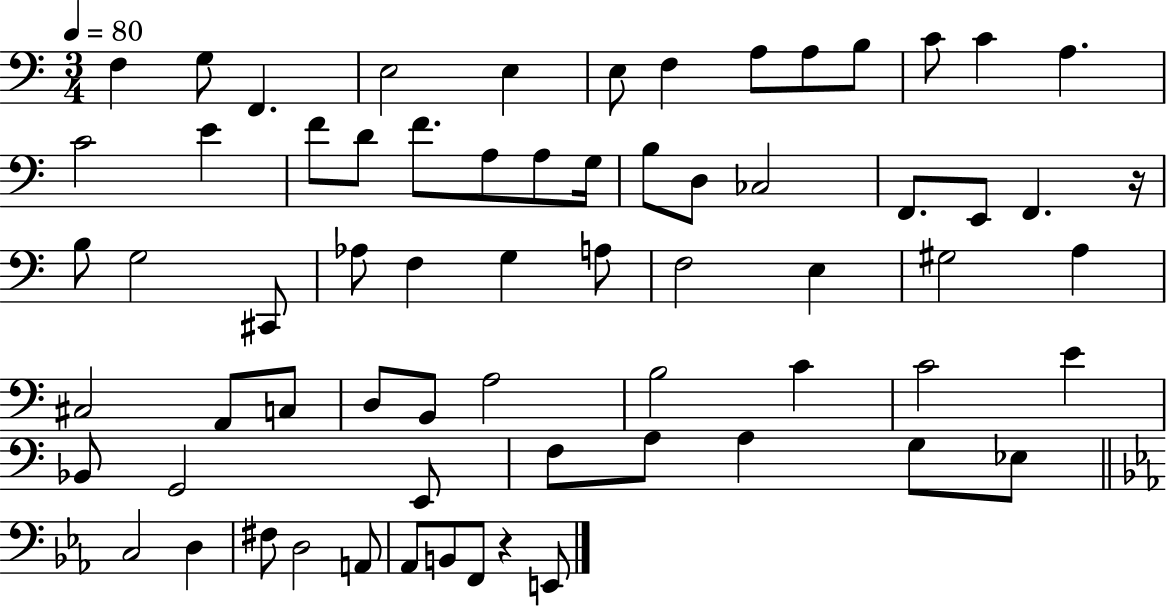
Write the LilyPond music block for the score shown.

{
  \clef bass
  \numericTimeSignature
  \time 3/4
  \key c \major
  \tempo 4 = 80
  f4 g8 f,4. | e2 e4 | e8 f4 a8 a8 b8 | c'8 c'4 a4. | \break c'2 e'4 | f'8 d'8 f'8. a8 a8 g16 | b8 d8 ces2 | f,8. e,8 f,4. r16 | \break b8 g2 cis,8 | aes8 f4 g4 a8 | f2 e4 | gis2 a4 | \break cis2 a,8 c8 | d8 b,8 a2 | b2 c'4 | c'2 e'4 | \break bes,8 g,2 e,8 | f8 a8 a4 g8 ees8 | \bar "||" \break \key c \minor c2 d4 | fis8 d2 a,8 | aes,8 b,8 f,8 r4 e,8 | \bar "|."
}